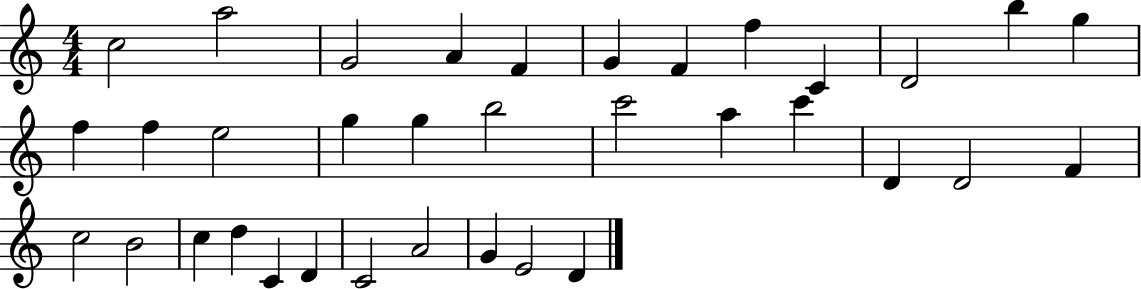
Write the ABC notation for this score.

X:1
T:
M:4/4
L:1/8
K:C
c4 a4 | G4 A2 F2 | G2 F2 f2 C2 | D4 b2 g2 |
f2 f2 e4 | g2 g2 b4 | c'4 a2 c'2 | D2 D4 F2 |
c4 B4 | c2 d2 C2 D2 | C4 A4 | G2 E4 D2 |]